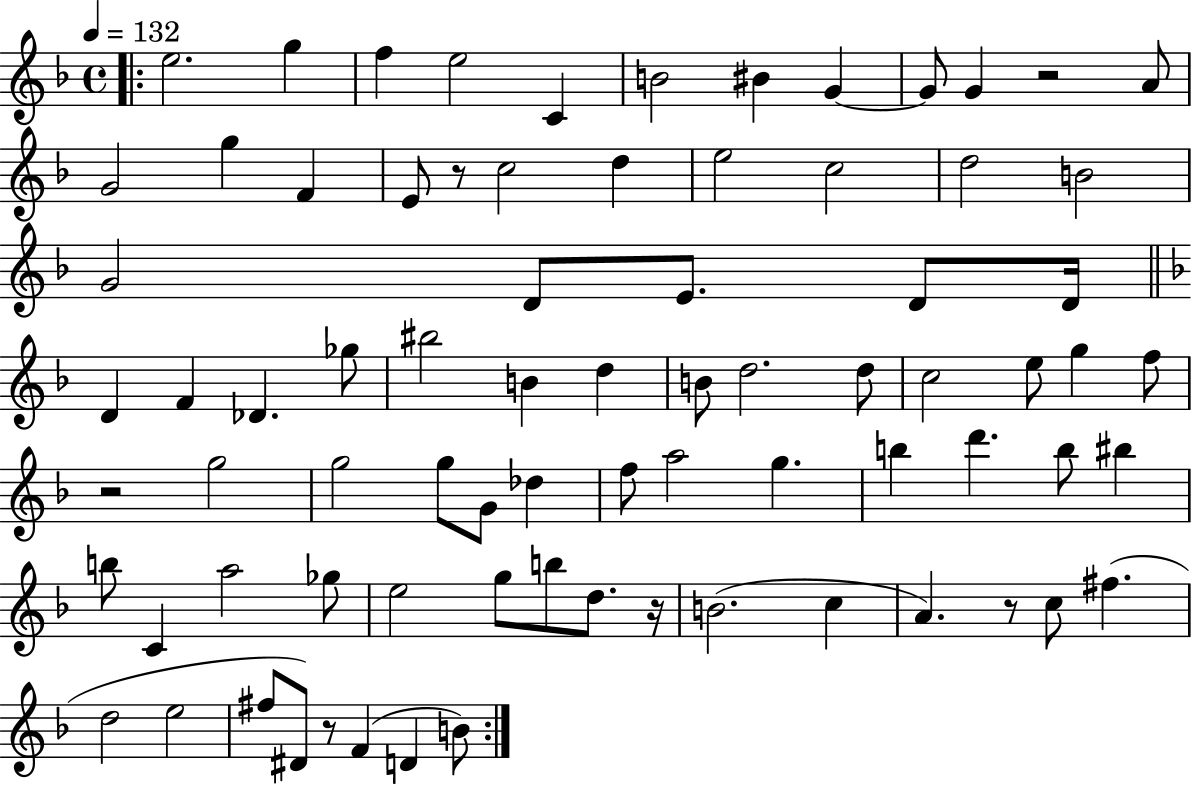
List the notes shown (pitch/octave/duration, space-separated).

E5/h. G5/q F5/q E5/h C4/q B4/h B#4/q G4/q G4/e G4/q R/h A4/e G4/h G5/q F4/q E4/e R/e C5/h D5/q E5/h C5/h D5/h B4/h G4/h D4/e E4/e. D4/e D4/s D4/q F4/q Db4/q. Gb5/e B#5/h B4/q D5/q B4/e D5/h. D5/e C5/h E5/e G5/q F5/e R/h G5/h G5/h G5/e G4/e Db5/q F5/e A5/h G5/q. B5/q D6/q. B5/e B#5/q B5/e C4/q A5/h Gb5/e E5/h G5/e B5/e D5/e. R/s B4/h. C5/q A4/q. R/e C5/e F#5/q. D5/h E5/h F#5/e D#4/e R/e F4/q D4/q B4/e